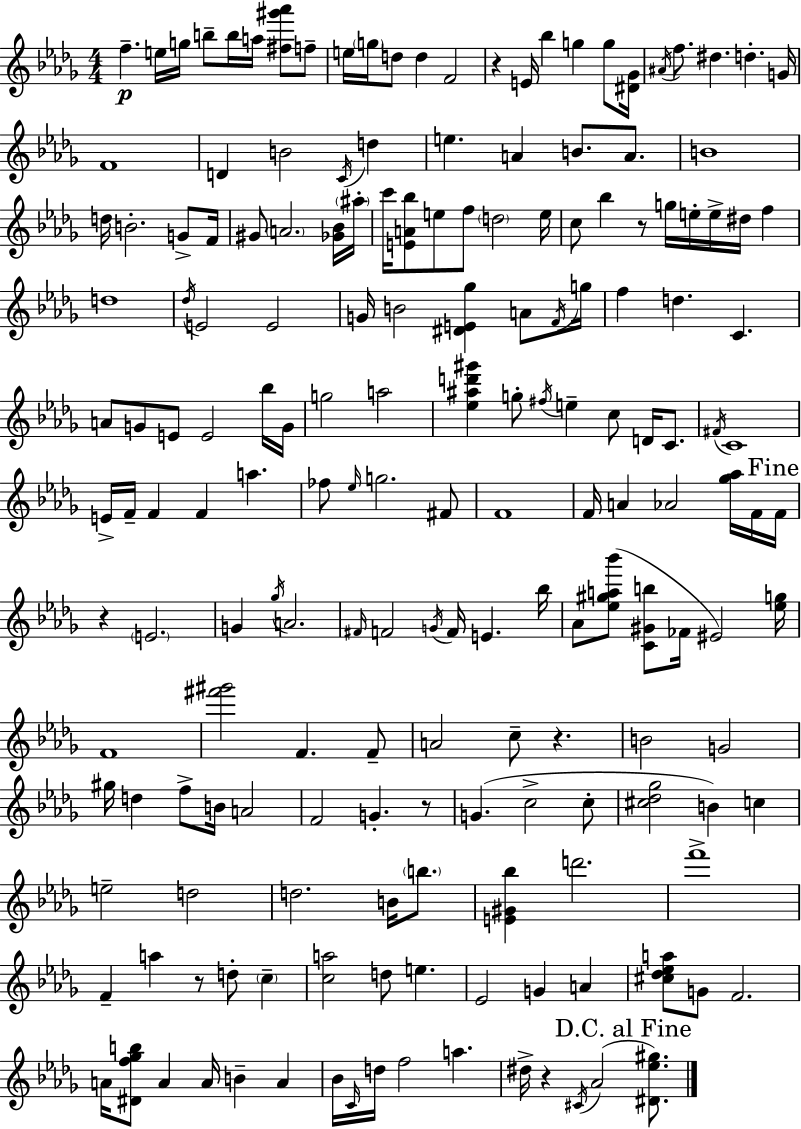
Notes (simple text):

F5/q. E5/s G5/s B5/e B5/s A5/s [F#5,G#6,Ab6]/e F5/e E5/s G5/s D5/e D5/q F4/h R/q E4/s Bb5/q G5/q G5/e [D#4,Gb4]/s {A#4/s} F5/e. D#5/q. D5/q. G4/s F4/w D4/q B4/h {C4/s} D5/q E5/q. A4/q B4/e. A4/e. B4/w D5/s B4/h. G4/e F4/s G#4/e A4/h. [Gb4,Bb4]/s A#5/s C6/s [E4,A4,Bb5]/e E5/e F5/e D5/h E5/s C5/e Bb5/q R/e G5/s E5/s E5/s D#5/s F5/q D5/w {Db5/s} E4/h E4/h G4/s B4/h [D#4,E4,Gb5]/q A4/e {F4/s} G5/s F5/q D5/q. C4/q. A4/e G4/e E4/e E4/h Bb5/s G4/s G5/h A5/h [Eb5,A#5,D6,G#6]/q G5/e {F#5/s} E5/q C5/e D4/s C4/e. {F#4/s} C4/w E4/s F4/s F4/q F4/q A5/q. Fb5/e {Eb5/s} G5/h. F#4/e F4/w F4/s A4/q Ab4/h [Gb5,Ab5]/s F4/s F4/s R/q E4/h. G4/q {Gb5/s} A4/h. {F#4/s} F4/h {G4/s} F4/s E4/q. Bb5/s Ab4/e [Eb5,G#5,A5,Bb6]/e [C4,G#4,B5]/e Fb4/s E#4/h [Eb5,G5]/s F4/w [F#6,G#6]/h F4/q. F4/e A4/h C5/e R/q. B4/h G4/h G#5/s D5/q F5/e B4/s A4/h F4/h G4/q. R/e G4/q. C5/h C5/e [C#5,Db5,Gb5]/h B4/q C5/q E5/h D5/h D5/h. B4/s B5/e. [E4,G#4,Bb5]/q D6/h. F6/w F4/q A5/q R/e D5/e C5/q [C5,A5]/h D5/e E5/q. Eb4/h G4/q A4/q [C#5,Db5,Eb5,A5]/e G4/e F4/h. A4/s [D#4,F5,Gb5,B5]/e A4/q A4/s B4/q A4/q Bb4/s {C4/s} D5/s F5/h A5/q. D#5/s R/q {C#4/s} Ab4/h [D#4,Eb5,G#5]/e.